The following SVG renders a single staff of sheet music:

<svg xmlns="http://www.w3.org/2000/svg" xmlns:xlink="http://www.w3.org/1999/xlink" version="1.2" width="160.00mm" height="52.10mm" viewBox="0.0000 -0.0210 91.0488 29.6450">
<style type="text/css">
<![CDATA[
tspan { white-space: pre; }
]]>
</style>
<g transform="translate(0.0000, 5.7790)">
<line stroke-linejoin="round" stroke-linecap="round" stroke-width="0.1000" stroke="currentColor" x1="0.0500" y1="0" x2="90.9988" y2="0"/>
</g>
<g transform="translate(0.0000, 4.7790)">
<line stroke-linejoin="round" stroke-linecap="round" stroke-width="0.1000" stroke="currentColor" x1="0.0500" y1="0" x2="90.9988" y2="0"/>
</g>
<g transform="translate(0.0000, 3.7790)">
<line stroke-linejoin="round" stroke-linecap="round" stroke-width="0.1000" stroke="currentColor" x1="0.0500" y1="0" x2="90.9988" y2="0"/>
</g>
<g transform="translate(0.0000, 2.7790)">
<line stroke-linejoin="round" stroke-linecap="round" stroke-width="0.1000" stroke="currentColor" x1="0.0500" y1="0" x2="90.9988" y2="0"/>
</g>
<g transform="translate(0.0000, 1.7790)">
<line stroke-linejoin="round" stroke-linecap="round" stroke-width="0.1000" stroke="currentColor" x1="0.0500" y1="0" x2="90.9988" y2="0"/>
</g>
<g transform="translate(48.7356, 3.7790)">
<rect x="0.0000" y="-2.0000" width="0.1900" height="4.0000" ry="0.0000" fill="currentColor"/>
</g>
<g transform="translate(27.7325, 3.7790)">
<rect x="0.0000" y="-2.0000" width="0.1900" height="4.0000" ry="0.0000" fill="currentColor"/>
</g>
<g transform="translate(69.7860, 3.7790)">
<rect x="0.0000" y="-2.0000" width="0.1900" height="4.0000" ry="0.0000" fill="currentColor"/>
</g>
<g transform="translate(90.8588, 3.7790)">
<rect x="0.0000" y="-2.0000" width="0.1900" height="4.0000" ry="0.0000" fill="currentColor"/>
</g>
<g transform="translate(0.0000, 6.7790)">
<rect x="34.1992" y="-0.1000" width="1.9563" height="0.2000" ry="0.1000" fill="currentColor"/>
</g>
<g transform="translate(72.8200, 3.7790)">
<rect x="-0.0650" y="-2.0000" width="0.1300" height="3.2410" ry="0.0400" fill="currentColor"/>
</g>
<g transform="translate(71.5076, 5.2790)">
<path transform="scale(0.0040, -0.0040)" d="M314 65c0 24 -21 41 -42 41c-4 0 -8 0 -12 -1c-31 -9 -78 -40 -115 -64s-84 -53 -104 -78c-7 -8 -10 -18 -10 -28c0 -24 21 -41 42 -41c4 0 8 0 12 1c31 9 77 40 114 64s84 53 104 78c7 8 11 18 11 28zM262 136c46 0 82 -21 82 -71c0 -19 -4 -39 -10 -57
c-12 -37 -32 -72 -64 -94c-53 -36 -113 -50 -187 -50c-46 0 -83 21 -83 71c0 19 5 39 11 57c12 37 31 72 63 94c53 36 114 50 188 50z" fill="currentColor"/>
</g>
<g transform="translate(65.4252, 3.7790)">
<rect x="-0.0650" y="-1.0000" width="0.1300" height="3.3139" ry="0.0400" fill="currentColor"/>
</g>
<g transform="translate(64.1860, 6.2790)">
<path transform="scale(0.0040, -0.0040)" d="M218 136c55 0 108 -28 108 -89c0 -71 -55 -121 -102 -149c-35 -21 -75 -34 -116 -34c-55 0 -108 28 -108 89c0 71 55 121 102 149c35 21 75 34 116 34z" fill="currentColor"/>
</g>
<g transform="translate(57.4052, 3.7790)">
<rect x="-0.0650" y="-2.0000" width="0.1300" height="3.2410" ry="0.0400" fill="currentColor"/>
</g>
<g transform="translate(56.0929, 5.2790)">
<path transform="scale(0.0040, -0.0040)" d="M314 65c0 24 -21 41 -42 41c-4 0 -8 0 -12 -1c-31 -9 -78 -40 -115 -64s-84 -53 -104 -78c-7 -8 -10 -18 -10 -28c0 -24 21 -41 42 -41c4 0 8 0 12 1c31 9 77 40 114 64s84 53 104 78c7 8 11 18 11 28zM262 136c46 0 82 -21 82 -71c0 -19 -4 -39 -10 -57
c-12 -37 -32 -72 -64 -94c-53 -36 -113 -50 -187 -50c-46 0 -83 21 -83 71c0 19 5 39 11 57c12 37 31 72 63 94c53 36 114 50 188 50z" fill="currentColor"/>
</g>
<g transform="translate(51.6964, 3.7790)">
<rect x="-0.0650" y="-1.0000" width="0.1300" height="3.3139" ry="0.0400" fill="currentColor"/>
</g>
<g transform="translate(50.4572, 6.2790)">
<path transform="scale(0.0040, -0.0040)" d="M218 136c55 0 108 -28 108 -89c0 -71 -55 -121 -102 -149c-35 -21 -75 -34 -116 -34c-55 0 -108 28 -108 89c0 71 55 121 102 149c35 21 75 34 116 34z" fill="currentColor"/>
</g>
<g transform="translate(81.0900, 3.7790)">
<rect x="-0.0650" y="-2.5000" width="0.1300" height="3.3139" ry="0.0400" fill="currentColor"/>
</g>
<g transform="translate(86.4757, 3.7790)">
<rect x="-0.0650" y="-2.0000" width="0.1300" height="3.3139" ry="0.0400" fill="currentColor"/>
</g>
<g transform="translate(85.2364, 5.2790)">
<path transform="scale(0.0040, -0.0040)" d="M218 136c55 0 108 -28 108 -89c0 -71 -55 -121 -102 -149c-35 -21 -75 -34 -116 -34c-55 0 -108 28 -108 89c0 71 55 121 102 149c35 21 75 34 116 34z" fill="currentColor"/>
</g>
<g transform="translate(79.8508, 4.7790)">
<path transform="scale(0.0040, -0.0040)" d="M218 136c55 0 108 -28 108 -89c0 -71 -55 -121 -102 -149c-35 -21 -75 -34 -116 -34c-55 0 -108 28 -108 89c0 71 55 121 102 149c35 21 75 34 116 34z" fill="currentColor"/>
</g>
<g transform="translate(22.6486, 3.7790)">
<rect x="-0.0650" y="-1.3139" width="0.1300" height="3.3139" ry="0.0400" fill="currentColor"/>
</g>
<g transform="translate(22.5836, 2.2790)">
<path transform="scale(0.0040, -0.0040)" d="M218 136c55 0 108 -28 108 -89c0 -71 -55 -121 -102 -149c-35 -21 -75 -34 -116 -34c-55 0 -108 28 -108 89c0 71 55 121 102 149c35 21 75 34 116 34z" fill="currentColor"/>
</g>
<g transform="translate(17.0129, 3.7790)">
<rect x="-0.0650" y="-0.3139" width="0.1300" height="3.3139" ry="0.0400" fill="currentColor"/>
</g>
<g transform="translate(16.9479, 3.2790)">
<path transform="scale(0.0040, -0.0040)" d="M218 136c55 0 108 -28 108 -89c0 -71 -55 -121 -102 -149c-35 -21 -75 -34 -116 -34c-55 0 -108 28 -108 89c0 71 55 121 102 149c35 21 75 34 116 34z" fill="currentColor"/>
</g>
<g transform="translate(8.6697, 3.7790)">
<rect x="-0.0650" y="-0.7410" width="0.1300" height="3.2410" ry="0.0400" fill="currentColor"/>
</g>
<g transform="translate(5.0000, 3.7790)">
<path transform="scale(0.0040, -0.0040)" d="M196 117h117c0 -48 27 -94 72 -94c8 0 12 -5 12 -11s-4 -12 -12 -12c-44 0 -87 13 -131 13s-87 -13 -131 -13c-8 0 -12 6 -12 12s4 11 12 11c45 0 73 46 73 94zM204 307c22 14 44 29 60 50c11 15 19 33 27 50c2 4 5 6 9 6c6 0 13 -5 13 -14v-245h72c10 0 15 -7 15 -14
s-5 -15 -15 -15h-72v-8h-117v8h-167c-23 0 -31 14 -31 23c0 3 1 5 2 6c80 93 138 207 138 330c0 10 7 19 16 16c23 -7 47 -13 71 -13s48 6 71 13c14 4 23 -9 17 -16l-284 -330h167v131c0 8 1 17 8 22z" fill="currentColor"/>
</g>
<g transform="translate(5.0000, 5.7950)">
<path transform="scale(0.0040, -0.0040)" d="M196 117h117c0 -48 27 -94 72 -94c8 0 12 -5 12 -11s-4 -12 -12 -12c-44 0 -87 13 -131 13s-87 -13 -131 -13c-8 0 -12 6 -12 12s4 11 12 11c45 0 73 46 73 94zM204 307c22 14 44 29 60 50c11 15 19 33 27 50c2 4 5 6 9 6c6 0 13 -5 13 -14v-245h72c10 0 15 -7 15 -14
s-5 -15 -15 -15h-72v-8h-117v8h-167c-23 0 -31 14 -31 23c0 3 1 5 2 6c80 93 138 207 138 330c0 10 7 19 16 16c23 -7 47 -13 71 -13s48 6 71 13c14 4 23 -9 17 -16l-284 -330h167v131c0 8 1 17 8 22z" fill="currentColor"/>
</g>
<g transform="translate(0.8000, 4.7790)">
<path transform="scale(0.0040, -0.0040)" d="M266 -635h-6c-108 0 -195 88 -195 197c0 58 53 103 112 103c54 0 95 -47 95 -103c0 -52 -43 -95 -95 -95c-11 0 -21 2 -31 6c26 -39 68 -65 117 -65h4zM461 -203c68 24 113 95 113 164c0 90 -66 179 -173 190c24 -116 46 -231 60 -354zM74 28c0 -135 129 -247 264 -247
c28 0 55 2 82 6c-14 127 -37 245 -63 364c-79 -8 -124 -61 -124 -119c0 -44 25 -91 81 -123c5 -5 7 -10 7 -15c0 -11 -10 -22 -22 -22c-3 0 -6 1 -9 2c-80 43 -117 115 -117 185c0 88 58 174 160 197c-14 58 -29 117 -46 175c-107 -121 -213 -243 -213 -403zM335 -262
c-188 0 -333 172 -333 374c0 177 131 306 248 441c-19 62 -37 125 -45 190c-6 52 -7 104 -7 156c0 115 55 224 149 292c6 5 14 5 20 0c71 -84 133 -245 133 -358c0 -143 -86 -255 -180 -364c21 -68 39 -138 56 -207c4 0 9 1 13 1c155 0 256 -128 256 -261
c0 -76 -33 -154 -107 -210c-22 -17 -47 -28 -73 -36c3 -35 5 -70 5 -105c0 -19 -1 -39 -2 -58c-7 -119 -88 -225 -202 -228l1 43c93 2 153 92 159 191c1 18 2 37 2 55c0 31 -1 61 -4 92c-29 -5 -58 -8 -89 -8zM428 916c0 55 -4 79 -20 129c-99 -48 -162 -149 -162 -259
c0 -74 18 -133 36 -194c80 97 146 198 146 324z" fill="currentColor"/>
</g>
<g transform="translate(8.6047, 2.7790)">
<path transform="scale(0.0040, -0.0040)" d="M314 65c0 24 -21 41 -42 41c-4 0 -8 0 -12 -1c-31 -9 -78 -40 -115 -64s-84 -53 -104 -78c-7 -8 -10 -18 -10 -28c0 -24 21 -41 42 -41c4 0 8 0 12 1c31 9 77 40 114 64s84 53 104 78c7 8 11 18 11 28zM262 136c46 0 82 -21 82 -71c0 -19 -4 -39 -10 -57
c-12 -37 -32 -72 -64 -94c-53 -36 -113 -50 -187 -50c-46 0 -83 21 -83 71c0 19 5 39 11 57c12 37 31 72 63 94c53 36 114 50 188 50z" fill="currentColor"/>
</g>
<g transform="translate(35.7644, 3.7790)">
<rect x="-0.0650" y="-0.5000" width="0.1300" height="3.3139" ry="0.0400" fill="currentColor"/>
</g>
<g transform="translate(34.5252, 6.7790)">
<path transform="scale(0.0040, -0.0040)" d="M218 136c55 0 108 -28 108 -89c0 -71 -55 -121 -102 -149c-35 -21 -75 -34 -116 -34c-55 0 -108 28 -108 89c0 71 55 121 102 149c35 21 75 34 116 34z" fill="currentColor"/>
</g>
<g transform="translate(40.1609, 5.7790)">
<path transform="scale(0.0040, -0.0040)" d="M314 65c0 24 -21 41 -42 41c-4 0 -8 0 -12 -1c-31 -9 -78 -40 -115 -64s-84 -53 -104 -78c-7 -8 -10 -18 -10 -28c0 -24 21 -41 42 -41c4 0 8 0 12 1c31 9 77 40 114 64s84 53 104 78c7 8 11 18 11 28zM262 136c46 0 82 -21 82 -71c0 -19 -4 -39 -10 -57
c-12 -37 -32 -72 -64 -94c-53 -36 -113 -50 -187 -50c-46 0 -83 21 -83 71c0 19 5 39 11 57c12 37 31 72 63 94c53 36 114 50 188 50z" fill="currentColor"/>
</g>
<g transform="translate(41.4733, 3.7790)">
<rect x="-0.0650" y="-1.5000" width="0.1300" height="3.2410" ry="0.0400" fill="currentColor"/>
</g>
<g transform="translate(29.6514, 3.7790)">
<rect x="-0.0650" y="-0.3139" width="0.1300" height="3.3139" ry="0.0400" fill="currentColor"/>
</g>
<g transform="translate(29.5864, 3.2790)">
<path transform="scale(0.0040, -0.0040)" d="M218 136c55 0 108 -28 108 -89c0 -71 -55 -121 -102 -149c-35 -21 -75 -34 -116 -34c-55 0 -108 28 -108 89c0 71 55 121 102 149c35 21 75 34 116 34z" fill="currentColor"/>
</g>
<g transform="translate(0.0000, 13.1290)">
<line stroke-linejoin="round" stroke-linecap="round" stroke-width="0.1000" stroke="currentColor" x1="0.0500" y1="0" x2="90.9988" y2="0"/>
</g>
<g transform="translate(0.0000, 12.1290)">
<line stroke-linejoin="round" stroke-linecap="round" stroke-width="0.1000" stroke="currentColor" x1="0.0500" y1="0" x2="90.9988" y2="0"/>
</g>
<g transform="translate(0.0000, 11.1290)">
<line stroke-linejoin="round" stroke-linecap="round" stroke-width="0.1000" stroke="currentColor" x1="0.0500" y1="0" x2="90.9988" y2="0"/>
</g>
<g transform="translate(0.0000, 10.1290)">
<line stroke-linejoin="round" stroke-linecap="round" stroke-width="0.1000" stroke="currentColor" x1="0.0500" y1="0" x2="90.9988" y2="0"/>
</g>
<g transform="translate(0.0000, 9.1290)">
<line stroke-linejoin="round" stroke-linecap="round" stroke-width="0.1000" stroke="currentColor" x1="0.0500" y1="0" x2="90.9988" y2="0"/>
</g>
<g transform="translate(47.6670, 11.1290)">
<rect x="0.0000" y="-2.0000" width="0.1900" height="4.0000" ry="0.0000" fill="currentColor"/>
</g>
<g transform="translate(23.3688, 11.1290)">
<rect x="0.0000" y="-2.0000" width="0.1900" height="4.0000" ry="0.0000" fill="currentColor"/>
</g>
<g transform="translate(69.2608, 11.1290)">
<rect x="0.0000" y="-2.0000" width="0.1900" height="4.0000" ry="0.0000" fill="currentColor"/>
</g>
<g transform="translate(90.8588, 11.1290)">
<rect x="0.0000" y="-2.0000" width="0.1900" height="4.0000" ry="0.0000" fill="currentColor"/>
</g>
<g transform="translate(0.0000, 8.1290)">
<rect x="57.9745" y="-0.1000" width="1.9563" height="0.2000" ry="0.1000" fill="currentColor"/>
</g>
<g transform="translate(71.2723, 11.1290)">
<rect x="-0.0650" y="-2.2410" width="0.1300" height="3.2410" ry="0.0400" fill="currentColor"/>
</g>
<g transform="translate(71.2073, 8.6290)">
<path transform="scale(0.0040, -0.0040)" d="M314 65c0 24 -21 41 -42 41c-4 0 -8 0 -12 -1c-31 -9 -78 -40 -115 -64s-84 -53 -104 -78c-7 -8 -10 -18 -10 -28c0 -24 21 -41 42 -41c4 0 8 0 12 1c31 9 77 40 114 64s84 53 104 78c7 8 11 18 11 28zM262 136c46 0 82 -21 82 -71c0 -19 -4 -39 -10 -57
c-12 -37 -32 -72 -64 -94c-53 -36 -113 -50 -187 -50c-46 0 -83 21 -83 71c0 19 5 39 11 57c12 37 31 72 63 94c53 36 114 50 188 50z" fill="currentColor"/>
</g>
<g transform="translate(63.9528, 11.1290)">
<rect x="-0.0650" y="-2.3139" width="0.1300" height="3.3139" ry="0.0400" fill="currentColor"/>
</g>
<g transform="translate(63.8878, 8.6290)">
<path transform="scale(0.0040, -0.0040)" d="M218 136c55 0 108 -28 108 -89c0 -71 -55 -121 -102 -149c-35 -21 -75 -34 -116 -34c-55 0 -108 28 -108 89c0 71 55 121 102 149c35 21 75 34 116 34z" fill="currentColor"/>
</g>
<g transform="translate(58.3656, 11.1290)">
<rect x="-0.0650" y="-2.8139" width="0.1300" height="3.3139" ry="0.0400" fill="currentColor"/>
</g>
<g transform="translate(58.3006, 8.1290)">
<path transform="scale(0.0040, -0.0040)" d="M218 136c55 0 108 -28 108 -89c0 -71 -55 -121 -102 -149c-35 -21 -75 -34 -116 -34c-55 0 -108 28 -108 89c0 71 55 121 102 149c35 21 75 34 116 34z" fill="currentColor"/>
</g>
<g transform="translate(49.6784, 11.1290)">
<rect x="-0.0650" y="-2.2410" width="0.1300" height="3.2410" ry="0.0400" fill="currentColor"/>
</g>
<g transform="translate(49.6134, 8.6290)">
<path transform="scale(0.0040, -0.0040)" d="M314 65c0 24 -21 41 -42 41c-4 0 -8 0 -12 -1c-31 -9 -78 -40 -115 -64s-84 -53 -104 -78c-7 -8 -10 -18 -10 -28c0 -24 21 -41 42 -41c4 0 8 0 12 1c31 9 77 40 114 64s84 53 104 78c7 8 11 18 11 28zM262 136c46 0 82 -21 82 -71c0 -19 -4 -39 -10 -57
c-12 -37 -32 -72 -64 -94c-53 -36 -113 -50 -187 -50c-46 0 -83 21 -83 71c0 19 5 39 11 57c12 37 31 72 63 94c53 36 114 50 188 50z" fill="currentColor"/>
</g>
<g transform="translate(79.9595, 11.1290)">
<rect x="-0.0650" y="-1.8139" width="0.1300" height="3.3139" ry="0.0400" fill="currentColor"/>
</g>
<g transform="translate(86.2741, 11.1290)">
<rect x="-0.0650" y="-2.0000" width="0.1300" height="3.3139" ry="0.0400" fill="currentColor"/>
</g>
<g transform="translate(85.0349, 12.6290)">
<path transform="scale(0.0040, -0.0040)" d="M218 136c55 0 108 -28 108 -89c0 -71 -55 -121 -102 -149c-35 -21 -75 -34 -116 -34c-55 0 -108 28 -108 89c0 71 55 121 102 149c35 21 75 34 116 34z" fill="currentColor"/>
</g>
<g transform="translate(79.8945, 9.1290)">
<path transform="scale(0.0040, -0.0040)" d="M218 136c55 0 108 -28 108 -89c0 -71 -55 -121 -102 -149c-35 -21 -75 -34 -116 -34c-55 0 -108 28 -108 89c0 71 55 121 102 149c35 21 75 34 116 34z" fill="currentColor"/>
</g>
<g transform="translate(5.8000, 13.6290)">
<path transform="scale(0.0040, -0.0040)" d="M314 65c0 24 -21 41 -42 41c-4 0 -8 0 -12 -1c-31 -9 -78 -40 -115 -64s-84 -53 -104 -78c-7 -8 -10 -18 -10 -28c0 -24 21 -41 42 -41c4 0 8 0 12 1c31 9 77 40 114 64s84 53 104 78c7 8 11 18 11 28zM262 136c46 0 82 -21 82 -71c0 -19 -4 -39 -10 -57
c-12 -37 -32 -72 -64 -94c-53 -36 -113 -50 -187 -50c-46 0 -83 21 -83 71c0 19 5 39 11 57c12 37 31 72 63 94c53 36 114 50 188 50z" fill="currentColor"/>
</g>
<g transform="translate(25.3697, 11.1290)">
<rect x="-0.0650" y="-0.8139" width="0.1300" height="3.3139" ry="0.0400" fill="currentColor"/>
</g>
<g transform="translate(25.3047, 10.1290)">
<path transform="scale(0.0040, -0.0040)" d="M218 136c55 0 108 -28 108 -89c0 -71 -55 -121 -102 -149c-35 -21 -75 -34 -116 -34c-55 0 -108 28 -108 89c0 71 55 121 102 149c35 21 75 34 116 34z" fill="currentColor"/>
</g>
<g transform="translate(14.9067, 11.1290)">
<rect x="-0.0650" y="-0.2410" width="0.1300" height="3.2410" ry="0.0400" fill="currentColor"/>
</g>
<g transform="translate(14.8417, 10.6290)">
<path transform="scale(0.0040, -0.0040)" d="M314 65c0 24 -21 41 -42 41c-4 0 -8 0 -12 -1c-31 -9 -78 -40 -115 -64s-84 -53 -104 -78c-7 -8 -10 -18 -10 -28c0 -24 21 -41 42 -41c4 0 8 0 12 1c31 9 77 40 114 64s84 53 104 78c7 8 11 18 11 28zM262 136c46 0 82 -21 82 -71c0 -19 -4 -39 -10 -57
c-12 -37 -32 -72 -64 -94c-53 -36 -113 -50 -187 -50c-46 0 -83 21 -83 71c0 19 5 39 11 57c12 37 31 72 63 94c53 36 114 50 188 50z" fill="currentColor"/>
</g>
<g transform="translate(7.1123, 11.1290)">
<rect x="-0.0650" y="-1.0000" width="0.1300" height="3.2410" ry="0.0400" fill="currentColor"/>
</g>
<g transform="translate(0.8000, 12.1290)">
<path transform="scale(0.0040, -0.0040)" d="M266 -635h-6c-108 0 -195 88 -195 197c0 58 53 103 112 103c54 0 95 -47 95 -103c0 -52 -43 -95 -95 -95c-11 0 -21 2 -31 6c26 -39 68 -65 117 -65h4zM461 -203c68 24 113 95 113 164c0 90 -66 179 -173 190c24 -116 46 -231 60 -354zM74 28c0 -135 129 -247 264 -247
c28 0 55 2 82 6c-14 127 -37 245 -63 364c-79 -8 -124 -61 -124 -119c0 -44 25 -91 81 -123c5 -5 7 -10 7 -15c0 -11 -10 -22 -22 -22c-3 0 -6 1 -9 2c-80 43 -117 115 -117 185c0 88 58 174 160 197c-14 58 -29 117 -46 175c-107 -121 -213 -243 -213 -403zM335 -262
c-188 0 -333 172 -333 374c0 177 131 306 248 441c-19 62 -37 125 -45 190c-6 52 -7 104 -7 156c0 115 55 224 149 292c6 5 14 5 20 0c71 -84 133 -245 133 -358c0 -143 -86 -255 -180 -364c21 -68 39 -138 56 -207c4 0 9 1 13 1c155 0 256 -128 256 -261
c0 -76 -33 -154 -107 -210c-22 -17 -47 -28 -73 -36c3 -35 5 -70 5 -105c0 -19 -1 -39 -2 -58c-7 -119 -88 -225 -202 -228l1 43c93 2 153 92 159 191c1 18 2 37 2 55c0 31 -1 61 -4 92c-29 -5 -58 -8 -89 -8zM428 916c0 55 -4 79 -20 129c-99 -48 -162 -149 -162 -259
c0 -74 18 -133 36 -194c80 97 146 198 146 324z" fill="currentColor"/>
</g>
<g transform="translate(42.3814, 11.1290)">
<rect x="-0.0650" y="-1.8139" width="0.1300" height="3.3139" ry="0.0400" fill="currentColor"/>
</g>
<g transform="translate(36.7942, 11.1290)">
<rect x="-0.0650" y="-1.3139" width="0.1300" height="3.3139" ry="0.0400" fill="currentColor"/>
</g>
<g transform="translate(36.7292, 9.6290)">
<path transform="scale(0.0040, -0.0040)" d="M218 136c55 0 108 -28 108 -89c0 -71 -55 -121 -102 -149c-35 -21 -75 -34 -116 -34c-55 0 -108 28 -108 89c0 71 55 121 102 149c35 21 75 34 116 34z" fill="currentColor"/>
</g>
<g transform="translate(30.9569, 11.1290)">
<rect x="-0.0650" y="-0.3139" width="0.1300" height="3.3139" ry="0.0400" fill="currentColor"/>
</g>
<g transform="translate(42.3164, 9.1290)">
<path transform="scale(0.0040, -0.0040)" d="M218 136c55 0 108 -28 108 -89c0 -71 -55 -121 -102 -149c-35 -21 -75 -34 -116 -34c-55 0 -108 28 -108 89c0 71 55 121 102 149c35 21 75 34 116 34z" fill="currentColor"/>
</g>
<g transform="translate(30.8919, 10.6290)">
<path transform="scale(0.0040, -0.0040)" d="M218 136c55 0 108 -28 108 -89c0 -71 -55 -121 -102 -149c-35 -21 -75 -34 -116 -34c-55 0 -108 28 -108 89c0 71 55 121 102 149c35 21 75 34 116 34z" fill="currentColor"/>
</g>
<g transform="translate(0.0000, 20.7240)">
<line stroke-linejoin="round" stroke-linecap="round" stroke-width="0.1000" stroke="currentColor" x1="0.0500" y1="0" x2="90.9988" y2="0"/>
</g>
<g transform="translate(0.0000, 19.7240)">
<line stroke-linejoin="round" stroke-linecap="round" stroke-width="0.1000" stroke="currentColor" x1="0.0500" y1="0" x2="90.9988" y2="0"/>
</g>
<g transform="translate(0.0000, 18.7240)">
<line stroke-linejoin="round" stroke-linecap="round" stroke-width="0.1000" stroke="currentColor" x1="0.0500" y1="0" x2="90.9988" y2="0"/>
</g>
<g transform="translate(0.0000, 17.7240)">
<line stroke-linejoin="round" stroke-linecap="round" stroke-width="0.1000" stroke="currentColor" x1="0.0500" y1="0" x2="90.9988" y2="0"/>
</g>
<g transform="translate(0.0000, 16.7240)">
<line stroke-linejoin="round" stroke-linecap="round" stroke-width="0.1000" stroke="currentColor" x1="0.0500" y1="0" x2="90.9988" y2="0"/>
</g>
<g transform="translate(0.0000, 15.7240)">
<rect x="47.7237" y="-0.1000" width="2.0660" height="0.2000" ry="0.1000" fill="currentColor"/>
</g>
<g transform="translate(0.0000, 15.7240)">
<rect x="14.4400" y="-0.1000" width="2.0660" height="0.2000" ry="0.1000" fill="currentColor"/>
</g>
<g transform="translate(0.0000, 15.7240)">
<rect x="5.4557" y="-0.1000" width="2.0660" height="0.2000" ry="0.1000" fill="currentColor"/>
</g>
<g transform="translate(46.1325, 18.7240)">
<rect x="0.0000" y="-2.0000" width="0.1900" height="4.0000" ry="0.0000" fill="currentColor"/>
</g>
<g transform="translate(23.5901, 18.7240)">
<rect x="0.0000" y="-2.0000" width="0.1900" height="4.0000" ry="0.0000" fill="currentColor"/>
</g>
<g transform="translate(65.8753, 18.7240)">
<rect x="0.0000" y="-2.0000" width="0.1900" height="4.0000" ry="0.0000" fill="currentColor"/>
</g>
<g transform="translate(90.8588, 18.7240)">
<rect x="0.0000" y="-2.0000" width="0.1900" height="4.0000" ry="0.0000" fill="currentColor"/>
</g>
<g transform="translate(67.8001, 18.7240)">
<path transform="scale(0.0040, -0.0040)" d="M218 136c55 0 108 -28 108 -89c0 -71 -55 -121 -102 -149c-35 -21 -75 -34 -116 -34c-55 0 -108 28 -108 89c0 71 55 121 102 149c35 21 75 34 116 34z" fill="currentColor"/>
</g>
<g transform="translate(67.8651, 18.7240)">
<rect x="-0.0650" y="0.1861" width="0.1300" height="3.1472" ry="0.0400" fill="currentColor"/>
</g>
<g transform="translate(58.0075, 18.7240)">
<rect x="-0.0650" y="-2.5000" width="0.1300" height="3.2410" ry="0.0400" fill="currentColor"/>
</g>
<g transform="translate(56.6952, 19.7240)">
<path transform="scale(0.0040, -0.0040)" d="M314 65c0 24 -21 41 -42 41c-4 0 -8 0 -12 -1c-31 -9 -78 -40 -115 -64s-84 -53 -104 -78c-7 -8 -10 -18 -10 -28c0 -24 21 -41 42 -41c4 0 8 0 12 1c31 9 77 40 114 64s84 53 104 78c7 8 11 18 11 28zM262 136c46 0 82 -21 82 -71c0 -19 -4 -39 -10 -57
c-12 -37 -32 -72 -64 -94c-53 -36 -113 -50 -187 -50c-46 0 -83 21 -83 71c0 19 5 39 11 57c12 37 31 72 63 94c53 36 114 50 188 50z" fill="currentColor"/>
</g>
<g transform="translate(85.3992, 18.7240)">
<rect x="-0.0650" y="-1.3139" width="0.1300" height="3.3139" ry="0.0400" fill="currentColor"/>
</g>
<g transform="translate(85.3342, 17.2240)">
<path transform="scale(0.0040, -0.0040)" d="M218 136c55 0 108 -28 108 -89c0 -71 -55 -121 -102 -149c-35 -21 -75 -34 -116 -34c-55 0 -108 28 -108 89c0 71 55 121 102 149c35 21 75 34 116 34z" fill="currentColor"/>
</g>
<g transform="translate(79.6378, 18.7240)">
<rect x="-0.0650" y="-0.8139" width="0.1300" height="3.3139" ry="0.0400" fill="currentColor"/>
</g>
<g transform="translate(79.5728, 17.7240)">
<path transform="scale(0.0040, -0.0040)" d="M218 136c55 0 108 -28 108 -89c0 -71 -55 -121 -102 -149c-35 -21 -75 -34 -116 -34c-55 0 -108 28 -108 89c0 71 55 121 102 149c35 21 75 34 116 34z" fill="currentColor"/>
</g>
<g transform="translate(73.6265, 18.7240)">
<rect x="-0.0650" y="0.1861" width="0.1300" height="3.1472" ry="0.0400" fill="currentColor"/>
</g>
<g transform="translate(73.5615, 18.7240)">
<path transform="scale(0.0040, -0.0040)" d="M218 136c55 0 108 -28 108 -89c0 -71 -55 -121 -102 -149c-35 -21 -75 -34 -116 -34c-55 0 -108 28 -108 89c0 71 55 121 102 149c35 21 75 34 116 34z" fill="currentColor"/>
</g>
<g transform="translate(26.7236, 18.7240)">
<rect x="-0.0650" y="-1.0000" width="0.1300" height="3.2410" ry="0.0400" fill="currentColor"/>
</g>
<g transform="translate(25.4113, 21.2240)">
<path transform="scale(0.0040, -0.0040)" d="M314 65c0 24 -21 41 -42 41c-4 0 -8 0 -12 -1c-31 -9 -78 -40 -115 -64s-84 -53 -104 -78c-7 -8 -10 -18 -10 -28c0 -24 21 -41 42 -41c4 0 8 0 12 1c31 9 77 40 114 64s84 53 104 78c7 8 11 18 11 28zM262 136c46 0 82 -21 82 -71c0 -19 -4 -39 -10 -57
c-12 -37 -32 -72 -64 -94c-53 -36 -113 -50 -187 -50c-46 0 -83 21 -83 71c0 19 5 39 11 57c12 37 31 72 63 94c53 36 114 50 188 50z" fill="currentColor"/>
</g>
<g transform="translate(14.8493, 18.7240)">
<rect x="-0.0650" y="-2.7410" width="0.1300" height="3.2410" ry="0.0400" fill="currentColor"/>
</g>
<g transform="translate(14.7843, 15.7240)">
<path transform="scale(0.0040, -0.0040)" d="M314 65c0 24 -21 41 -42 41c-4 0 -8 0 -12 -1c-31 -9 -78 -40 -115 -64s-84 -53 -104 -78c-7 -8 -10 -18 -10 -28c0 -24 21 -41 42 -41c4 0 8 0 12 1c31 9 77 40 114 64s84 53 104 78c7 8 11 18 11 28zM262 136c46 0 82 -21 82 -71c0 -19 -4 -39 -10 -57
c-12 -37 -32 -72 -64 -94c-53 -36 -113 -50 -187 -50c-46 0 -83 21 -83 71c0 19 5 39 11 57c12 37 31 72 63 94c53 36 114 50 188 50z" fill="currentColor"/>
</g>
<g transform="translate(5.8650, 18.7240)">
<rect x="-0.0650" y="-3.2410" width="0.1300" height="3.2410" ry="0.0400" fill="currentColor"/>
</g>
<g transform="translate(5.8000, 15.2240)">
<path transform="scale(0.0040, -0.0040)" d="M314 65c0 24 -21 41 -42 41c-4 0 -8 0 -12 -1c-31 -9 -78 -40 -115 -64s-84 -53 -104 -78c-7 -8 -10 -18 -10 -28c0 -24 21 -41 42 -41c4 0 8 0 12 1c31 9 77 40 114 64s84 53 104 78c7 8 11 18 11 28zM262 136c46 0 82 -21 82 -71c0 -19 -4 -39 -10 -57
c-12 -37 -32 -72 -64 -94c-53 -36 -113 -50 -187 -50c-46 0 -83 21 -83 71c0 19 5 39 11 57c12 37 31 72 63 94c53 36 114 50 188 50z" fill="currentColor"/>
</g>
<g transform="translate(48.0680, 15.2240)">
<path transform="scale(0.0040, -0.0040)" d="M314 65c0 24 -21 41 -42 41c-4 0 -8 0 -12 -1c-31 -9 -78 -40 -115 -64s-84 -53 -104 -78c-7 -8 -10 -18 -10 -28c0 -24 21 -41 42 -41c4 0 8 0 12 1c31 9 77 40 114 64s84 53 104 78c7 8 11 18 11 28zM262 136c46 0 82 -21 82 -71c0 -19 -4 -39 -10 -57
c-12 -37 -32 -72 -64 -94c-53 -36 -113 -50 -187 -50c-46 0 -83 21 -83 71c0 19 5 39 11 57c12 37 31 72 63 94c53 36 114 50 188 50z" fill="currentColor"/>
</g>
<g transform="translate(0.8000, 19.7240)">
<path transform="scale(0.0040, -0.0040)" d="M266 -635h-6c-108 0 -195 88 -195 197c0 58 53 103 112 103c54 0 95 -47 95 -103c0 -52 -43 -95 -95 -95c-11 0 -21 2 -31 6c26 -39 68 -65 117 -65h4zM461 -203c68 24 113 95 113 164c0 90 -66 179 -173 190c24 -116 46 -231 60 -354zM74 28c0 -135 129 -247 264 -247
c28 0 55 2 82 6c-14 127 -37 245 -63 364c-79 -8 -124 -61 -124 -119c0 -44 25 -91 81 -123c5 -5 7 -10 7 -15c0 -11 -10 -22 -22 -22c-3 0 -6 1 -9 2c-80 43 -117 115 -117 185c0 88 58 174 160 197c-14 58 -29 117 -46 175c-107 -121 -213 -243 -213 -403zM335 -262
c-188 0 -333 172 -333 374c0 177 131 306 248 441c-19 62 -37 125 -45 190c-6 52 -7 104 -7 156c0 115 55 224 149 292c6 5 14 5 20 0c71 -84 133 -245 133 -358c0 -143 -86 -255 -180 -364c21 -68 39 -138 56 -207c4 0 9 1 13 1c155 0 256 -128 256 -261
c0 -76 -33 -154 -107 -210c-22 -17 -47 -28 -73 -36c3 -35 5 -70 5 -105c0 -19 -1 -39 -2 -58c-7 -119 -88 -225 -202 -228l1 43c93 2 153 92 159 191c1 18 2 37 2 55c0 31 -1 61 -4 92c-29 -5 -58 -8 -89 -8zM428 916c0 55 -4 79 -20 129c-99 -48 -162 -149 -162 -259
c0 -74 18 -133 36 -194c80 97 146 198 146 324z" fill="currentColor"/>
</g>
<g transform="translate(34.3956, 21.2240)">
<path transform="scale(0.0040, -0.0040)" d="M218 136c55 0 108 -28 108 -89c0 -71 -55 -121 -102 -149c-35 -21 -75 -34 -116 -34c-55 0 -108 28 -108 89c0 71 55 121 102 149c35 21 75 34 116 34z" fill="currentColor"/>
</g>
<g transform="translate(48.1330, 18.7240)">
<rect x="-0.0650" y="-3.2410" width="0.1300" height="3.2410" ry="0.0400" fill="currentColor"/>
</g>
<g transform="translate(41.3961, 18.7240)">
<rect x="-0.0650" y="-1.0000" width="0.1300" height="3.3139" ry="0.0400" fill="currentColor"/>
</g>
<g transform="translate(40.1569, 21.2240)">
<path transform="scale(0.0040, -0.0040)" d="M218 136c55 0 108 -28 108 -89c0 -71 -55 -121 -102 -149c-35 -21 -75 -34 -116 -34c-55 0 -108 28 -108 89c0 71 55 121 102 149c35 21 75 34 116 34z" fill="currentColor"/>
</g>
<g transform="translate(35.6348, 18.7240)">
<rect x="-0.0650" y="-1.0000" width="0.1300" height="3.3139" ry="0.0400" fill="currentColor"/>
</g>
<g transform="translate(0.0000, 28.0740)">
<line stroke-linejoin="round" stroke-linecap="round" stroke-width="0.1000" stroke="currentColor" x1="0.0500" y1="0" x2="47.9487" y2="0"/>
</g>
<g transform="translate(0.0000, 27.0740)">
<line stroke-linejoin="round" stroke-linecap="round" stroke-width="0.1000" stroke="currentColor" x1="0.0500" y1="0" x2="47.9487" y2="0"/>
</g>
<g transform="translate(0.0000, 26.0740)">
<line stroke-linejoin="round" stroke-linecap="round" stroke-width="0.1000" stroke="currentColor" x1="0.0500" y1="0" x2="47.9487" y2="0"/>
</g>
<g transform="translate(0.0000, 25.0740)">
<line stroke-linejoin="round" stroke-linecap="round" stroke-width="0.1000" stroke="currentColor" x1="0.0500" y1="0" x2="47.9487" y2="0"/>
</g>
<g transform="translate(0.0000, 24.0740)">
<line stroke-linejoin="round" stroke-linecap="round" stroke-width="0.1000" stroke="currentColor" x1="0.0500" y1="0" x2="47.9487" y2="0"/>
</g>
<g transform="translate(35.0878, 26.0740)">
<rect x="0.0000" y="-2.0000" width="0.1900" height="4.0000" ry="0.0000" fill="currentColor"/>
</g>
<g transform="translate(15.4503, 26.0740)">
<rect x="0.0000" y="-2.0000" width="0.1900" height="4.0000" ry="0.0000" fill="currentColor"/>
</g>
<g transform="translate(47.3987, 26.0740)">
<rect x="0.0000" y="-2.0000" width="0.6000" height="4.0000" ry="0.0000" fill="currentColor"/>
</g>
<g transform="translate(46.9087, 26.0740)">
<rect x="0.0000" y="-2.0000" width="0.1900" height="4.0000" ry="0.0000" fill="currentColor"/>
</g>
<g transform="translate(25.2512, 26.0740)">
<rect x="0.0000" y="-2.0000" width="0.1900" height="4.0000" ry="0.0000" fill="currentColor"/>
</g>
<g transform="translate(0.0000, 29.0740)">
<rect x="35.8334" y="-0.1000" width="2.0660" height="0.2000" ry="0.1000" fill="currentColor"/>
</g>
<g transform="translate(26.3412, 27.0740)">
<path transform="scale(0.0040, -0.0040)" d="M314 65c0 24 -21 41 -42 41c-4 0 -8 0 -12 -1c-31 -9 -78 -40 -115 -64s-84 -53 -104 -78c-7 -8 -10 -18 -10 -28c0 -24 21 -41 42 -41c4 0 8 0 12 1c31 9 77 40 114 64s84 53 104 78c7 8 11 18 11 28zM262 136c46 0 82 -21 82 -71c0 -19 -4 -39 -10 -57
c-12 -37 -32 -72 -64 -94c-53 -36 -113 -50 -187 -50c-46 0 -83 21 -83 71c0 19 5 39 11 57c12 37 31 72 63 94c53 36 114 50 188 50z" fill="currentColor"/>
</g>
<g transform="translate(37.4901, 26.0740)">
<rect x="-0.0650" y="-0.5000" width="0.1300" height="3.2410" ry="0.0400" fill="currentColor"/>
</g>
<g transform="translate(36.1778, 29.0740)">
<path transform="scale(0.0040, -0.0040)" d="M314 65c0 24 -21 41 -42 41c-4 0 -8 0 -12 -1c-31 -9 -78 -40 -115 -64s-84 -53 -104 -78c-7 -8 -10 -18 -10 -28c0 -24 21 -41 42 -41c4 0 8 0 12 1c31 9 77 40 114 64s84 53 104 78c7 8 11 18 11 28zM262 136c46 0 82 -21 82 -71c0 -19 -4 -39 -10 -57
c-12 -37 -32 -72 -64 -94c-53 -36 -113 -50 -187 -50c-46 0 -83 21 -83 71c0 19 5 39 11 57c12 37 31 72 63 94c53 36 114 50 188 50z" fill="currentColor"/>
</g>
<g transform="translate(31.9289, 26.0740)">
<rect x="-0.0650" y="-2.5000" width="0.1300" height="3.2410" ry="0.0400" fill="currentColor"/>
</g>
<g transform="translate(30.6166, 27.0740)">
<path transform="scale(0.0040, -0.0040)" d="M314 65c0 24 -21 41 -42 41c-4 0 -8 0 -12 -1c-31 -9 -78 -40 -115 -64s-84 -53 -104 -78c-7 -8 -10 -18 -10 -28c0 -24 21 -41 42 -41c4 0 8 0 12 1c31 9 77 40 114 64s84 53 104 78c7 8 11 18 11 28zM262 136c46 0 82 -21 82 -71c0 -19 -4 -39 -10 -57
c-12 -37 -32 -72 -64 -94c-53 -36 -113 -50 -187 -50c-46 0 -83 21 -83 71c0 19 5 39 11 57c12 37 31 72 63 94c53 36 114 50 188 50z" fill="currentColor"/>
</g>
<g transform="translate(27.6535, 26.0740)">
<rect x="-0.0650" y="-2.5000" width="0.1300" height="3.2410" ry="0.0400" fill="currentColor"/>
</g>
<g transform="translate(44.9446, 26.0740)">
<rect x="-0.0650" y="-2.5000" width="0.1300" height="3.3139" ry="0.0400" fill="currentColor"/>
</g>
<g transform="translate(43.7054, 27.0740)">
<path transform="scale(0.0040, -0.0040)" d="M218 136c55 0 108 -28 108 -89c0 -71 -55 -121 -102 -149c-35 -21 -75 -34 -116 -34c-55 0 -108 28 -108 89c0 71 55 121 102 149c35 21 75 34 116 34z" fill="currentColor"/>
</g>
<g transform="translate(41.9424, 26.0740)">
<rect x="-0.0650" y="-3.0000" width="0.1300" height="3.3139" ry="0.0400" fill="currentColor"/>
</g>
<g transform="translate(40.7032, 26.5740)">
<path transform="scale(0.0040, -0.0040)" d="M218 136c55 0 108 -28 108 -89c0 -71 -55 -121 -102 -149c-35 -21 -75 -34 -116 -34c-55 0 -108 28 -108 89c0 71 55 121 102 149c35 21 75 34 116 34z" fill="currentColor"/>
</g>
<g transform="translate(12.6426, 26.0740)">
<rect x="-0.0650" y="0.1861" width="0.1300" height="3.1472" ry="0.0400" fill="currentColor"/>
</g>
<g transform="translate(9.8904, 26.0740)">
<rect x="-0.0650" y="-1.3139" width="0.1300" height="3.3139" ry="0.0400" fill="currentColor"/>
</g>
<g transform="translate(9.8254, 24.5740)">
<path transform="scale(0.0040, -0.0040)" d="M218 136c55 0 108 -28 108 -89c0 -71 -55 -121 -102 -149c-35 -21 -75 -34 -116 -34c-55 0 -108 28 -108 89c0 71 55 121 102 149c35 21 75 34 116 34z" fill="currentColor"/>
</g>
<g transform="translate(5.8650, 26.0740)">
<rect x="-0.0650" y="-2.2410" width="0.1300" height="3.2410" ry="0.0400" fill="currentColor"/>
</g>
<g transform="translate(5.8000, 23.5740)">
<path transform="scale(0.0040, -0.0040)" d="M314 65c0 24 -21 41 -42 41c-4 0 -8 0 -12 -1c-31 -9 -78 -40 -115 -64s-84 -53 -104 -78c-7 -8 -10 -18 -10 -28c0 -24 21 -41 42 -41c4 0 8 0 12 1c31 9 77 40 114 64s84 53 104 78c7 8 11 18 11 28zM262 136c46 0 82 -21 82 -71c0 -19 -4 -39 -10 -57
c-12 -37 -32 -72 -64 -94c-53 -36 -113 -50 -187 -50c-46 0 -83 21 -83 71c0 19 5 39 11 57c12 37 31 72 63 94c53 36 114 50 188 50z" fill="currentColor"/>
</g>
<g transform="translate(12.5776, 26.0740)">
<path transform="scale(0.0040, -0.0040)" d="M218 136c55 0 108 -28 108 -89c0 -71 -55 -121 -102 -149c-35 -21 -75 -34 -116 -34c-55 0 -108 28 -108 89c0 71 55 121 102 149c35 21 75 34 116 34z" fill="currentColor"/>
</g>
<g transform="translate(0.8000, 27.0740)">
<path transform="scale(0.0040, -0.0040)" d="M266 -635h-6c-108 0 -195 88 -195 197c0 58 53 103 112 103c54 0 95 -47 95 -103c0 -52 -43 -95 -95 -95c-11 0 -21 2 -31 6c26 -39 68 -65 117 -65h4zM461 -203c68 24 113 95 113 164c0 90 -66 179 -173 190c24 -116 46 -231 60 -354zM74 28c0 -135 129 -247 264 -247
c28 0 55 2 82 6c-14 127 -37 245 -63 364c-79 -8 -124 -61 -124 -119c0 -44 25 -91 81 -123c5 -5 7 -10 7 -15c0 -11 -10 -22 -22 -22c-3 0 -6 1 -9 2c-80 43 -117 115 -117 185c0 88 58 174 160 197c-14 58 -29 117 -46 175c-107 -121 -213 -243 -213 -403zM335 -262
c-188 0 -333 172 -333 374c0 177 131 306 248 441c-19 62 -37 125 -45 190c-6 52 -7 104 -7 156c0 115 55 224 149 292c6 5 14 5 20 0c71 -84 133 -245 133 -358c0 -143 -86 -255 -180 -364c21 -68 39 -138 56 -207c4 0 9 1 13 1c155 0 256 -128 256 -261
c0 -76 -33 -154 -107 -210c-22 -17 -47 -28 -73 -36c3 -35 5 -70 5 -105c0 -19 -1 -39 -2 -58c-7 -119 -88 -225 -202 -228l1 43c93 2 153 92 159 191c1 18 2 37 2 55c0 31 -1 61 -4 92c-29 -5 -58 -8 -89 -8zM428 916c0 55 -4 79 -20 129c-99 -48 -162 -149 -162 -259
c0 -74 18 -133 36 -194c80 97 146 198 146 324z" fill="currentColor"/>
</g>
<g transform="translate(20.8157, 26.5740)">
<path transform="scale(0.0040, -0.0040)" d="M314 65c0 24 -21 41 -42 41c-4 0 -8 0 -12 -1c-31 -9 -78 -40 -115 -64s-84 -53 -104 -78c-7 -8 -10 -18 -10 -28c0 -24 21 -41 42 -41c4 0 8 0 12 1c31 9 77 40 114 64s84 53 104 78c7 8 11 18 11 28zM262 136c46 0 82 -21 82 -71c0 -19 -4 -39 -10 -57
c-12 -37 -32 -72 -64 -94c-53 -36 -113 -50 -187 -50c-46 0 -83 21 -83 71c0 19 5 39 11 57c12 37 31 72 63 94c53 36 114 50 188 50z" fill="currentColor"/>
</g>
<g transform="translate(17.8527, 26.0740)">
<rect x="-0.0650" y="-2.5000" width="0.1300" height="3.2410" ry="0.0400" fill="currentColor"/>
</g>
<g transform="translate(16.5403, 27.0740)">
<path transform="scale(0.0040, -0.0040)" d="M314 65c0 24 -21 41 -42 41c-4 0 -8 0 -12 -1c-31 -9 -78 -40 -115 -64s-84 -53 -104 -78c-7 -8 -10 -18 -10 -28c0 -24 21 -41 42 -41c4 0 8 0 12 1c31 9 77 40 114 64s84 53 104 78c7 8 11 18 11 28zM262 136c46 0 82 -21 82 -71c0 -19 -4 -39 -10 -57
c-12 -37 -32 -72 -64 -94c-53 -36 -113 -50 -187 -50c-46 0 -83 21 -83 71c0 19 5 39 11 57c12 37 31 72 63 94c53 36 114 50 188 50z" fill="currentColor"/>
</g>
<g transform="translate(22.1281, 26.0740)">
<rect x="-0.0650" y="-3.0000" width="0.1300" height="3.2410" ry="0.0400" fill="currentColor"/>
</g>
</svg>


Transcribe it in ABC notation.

X:1
T:
M:4/4
L:1/8
K:C
d4 c2 e2 | c2 C2 E4 | D2 F4 D2 | F4 G2 F2 |
D4 c4 | d2 c2 e2 f2 | g4 a2 g2 | g4 f2 F2 |
b4 a4 | D4 D2 D2 | b4 G4 | B2 B2 d2 e2 |
g4 e2 B2 | G4 A4 | G4 G4 | C4 A2 G2 |]